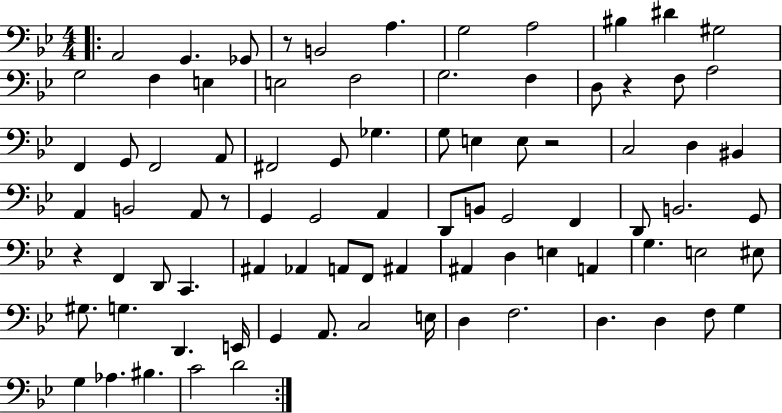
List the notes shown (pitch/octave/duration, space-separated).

A2/h G2/q. Gb2/e R/e B2/h A3/q. G3/h A3/h B#3/q D#4/q G#3/h G3/h F3/q E3/q E3/h F3/h G3/h. F3/q D3/e R/q F3/e A3/h F2/q G2/e F2/h A2/e F#2/h G2/e Gb3/q. G3/e E3/q E3/e R/h C3/h D3/q B#2/q A2/q B2/h A2/e R/e G2/q G2/h A2/q D2/e B2/e G2/h F2/q D2/e B2/h. G2/e R/q F2/q D2/e C2/q. A#2/q Ab2/q A2/e F2/e A#2/q A#2/q D3/q E3/q A2/q G3/q. E3/h E#3/e G#3/e. G3/q. D2/q. E2/s G2/q A2/e. C3/h E3/s D3/q F3/h. D3/q. D3/q F3/e G3/q G3/q Ab3/q. B#3/q. C4/h D4/h